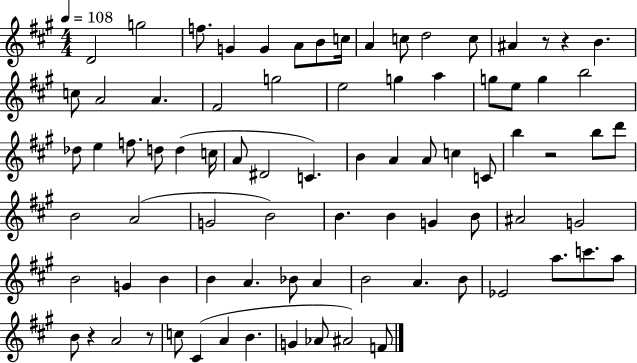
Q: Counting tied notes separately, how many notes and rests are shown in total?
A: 82